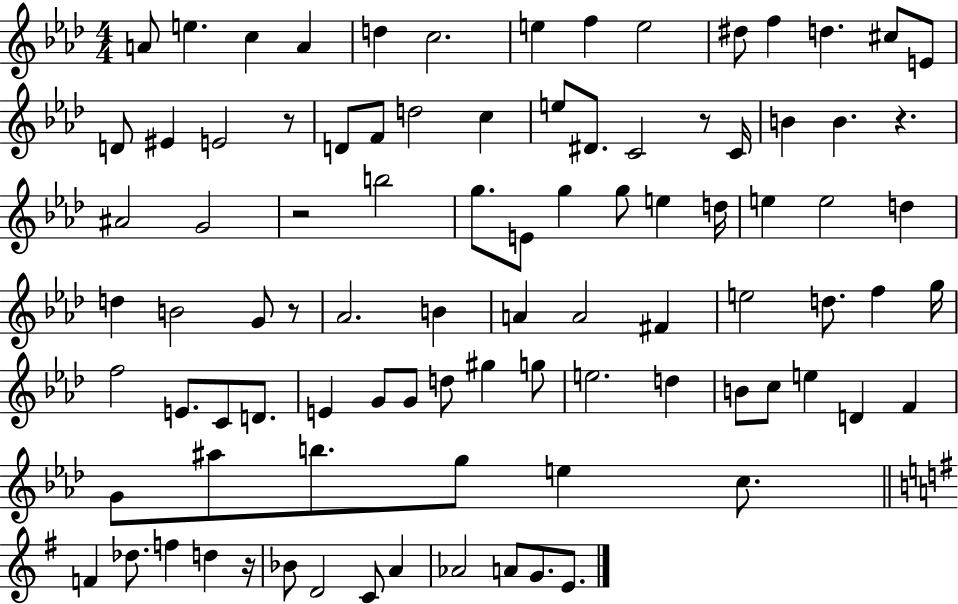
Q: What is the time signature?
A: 4/4